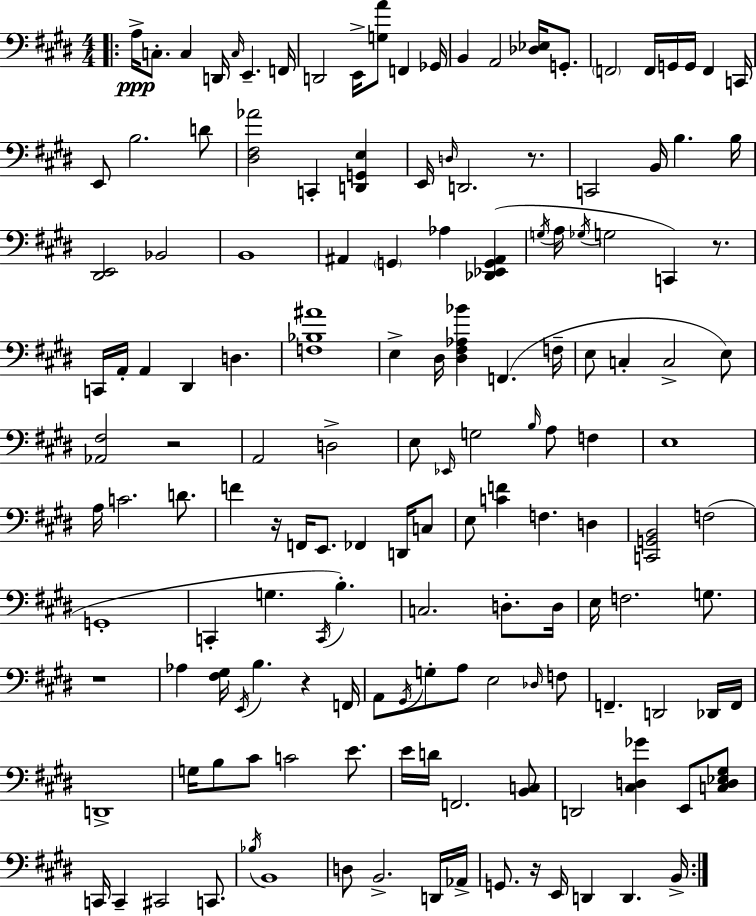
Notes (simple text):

A3/s C3/e. C3/q D2/s {C3/s} E2/q. F2/s D2/h E2/s [G3,A4]/e F2/q Gb2/s B2/q A2/h [Db3,Eb3]/s G2/e. F2/h F2/s G2/s G2/s F2/q C2/s E2/e B3/h. D4/e [D#3,F#3,Ab4]/h C2/q [D2,G2,E3]/q E2/s {D3/s} D2/h. R/e. C2/h B2/s B3/q. B3/s [D#2,E2]/h Bb2/h B2/w A#2/q G2/q Ab3/q [Db2,Eb2,G2,A#2]/q {G3/s} A3/s {Gb3/s} G3/h C2/q R/e. C2/s A2/s A2/q D#2/q D3/q. [F3,Bb3,A#4]/w E3/q D#3/s [D#3,F#3,Ab3,Bb4]/q F2/q. F3/s E3/e C3/q C3/h E3/e [Ab2,F#3]/h R/h A2/h D3/h E3/e {Eb2/s} G3/h {B3/s} A3/e F3/q E3/w A3/s C4/h. D4/e. F4/q R/s F2/s E2/e. Fb2/q D2/s C3/e E3/e [C4,F4]/q F3/q. D3/q [C2,G2,B2]/h F3/h G2/w C2/q G3/q. {C2/s} B3/q. C3/h. D3/e. D3/s E3/s F3/h. G3/e. R/w Ab3/q [F#3,G#3]/s {E2/s} B3/q. R/q F2/s A2/e {G#2/s} G3/e A3/e E3/h {Db3/s} F3/e F2/q. D2/h Db2/s F2/s D2/w G3/s B3/e C#4/e C4/h E4/e. E4/s D4/s F2/h. [B2,C3]/e D2/h [C#3,D3,Gb4]/q E2/e [C3,D3,Eb3,G#3]/e C2/s C2/q C#2/h C2/e. {Bb3/s} B2/w D3/e B2/h. D2/s Ab2/s G2/e. R/s E2/s D2/q D2/q. B2/s